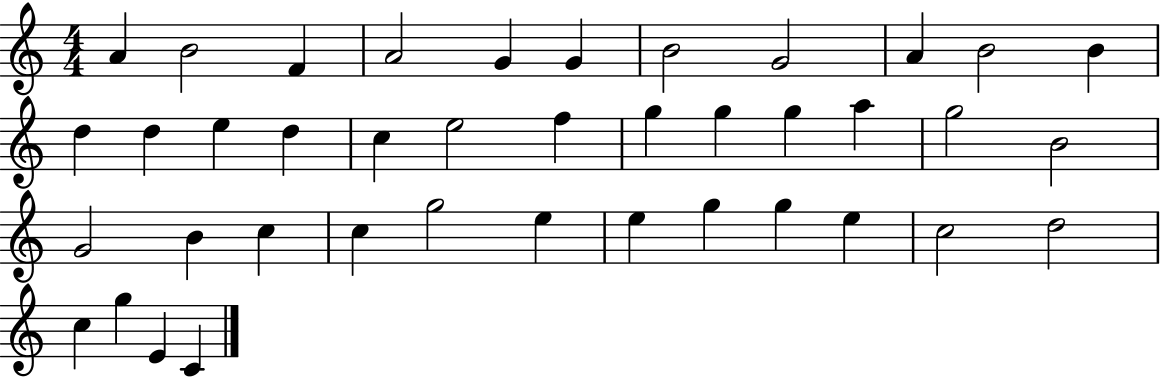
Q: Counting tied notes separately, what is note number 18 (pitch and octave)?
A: F5